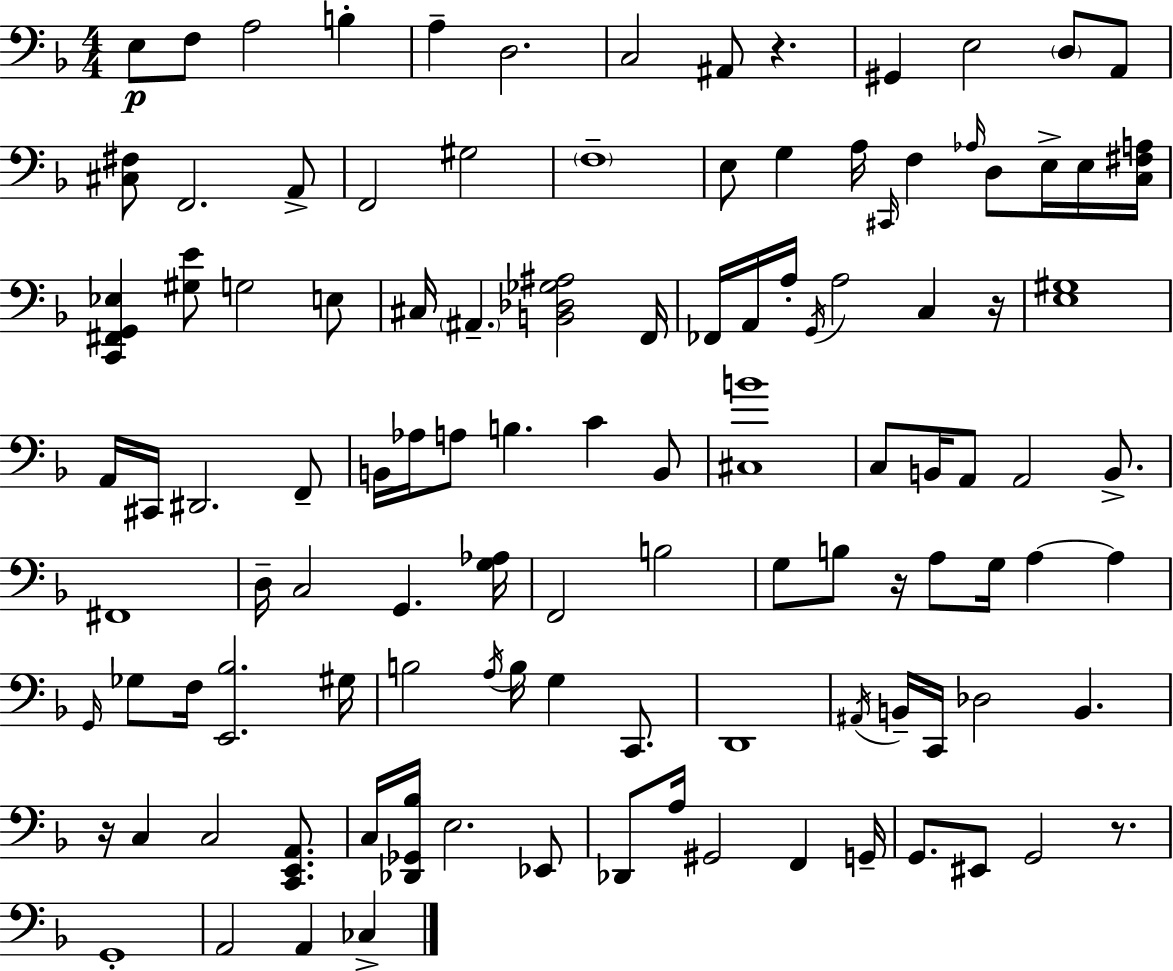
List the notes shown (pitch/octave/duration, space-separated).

E3/e F3/e A3/h B3/q A3/q D3/h. C3/h A#2/e R/q. G#2/q E3/h D3/e A2/e [C#3,F#3]/e F2/h. A2/e F2/h G#3/h F3/w E3/e G3/q A3/s {C#2/s} F3/q {Ab3/s} D3/e E3/s E3/s [C3,F#3,A3]/s [C2,F#2,G2,Eb3]/q [G#3,E4]/e G3/h E3/e C#3/s A#2/q. [B2,Db3,Gb3,A#3]/h F2/s Fb2/s A2/s A3/s {G2/s} A3/h C3/q R/s [E3,G#3]/w A2/s C#2/s D#2/h. F2/e B2/s Ab3/s A3/e B3/q. C4/q B2/e [C#3,B4]/w C3/e B2/s A2/e A2/h B2/e. F#2/w D3/s C3/h G2/q. [G3,Ab3]/s F2/h B3/h G3/e B3/e R/s A3/e G3/s A3/q A3/q {G2/s} Gb3/e F3/s [E2,Bb3]/h. G#3/s B3/h {A3/s} B3/s G3/q C2/e. D2/w {A#2/s} B2/s C2/s Db3/h B2/q. R/s C3/q C3/h [C2,E2,A2]/e. C3/s [Db2,Gb2,Bb3]/s E3/h. Eb2/e Db2/e A3/s G#2/h F2/q G2/s G2/e. E#2/e G2/h R/e. G2/w A2/h A2/q Cb3/q